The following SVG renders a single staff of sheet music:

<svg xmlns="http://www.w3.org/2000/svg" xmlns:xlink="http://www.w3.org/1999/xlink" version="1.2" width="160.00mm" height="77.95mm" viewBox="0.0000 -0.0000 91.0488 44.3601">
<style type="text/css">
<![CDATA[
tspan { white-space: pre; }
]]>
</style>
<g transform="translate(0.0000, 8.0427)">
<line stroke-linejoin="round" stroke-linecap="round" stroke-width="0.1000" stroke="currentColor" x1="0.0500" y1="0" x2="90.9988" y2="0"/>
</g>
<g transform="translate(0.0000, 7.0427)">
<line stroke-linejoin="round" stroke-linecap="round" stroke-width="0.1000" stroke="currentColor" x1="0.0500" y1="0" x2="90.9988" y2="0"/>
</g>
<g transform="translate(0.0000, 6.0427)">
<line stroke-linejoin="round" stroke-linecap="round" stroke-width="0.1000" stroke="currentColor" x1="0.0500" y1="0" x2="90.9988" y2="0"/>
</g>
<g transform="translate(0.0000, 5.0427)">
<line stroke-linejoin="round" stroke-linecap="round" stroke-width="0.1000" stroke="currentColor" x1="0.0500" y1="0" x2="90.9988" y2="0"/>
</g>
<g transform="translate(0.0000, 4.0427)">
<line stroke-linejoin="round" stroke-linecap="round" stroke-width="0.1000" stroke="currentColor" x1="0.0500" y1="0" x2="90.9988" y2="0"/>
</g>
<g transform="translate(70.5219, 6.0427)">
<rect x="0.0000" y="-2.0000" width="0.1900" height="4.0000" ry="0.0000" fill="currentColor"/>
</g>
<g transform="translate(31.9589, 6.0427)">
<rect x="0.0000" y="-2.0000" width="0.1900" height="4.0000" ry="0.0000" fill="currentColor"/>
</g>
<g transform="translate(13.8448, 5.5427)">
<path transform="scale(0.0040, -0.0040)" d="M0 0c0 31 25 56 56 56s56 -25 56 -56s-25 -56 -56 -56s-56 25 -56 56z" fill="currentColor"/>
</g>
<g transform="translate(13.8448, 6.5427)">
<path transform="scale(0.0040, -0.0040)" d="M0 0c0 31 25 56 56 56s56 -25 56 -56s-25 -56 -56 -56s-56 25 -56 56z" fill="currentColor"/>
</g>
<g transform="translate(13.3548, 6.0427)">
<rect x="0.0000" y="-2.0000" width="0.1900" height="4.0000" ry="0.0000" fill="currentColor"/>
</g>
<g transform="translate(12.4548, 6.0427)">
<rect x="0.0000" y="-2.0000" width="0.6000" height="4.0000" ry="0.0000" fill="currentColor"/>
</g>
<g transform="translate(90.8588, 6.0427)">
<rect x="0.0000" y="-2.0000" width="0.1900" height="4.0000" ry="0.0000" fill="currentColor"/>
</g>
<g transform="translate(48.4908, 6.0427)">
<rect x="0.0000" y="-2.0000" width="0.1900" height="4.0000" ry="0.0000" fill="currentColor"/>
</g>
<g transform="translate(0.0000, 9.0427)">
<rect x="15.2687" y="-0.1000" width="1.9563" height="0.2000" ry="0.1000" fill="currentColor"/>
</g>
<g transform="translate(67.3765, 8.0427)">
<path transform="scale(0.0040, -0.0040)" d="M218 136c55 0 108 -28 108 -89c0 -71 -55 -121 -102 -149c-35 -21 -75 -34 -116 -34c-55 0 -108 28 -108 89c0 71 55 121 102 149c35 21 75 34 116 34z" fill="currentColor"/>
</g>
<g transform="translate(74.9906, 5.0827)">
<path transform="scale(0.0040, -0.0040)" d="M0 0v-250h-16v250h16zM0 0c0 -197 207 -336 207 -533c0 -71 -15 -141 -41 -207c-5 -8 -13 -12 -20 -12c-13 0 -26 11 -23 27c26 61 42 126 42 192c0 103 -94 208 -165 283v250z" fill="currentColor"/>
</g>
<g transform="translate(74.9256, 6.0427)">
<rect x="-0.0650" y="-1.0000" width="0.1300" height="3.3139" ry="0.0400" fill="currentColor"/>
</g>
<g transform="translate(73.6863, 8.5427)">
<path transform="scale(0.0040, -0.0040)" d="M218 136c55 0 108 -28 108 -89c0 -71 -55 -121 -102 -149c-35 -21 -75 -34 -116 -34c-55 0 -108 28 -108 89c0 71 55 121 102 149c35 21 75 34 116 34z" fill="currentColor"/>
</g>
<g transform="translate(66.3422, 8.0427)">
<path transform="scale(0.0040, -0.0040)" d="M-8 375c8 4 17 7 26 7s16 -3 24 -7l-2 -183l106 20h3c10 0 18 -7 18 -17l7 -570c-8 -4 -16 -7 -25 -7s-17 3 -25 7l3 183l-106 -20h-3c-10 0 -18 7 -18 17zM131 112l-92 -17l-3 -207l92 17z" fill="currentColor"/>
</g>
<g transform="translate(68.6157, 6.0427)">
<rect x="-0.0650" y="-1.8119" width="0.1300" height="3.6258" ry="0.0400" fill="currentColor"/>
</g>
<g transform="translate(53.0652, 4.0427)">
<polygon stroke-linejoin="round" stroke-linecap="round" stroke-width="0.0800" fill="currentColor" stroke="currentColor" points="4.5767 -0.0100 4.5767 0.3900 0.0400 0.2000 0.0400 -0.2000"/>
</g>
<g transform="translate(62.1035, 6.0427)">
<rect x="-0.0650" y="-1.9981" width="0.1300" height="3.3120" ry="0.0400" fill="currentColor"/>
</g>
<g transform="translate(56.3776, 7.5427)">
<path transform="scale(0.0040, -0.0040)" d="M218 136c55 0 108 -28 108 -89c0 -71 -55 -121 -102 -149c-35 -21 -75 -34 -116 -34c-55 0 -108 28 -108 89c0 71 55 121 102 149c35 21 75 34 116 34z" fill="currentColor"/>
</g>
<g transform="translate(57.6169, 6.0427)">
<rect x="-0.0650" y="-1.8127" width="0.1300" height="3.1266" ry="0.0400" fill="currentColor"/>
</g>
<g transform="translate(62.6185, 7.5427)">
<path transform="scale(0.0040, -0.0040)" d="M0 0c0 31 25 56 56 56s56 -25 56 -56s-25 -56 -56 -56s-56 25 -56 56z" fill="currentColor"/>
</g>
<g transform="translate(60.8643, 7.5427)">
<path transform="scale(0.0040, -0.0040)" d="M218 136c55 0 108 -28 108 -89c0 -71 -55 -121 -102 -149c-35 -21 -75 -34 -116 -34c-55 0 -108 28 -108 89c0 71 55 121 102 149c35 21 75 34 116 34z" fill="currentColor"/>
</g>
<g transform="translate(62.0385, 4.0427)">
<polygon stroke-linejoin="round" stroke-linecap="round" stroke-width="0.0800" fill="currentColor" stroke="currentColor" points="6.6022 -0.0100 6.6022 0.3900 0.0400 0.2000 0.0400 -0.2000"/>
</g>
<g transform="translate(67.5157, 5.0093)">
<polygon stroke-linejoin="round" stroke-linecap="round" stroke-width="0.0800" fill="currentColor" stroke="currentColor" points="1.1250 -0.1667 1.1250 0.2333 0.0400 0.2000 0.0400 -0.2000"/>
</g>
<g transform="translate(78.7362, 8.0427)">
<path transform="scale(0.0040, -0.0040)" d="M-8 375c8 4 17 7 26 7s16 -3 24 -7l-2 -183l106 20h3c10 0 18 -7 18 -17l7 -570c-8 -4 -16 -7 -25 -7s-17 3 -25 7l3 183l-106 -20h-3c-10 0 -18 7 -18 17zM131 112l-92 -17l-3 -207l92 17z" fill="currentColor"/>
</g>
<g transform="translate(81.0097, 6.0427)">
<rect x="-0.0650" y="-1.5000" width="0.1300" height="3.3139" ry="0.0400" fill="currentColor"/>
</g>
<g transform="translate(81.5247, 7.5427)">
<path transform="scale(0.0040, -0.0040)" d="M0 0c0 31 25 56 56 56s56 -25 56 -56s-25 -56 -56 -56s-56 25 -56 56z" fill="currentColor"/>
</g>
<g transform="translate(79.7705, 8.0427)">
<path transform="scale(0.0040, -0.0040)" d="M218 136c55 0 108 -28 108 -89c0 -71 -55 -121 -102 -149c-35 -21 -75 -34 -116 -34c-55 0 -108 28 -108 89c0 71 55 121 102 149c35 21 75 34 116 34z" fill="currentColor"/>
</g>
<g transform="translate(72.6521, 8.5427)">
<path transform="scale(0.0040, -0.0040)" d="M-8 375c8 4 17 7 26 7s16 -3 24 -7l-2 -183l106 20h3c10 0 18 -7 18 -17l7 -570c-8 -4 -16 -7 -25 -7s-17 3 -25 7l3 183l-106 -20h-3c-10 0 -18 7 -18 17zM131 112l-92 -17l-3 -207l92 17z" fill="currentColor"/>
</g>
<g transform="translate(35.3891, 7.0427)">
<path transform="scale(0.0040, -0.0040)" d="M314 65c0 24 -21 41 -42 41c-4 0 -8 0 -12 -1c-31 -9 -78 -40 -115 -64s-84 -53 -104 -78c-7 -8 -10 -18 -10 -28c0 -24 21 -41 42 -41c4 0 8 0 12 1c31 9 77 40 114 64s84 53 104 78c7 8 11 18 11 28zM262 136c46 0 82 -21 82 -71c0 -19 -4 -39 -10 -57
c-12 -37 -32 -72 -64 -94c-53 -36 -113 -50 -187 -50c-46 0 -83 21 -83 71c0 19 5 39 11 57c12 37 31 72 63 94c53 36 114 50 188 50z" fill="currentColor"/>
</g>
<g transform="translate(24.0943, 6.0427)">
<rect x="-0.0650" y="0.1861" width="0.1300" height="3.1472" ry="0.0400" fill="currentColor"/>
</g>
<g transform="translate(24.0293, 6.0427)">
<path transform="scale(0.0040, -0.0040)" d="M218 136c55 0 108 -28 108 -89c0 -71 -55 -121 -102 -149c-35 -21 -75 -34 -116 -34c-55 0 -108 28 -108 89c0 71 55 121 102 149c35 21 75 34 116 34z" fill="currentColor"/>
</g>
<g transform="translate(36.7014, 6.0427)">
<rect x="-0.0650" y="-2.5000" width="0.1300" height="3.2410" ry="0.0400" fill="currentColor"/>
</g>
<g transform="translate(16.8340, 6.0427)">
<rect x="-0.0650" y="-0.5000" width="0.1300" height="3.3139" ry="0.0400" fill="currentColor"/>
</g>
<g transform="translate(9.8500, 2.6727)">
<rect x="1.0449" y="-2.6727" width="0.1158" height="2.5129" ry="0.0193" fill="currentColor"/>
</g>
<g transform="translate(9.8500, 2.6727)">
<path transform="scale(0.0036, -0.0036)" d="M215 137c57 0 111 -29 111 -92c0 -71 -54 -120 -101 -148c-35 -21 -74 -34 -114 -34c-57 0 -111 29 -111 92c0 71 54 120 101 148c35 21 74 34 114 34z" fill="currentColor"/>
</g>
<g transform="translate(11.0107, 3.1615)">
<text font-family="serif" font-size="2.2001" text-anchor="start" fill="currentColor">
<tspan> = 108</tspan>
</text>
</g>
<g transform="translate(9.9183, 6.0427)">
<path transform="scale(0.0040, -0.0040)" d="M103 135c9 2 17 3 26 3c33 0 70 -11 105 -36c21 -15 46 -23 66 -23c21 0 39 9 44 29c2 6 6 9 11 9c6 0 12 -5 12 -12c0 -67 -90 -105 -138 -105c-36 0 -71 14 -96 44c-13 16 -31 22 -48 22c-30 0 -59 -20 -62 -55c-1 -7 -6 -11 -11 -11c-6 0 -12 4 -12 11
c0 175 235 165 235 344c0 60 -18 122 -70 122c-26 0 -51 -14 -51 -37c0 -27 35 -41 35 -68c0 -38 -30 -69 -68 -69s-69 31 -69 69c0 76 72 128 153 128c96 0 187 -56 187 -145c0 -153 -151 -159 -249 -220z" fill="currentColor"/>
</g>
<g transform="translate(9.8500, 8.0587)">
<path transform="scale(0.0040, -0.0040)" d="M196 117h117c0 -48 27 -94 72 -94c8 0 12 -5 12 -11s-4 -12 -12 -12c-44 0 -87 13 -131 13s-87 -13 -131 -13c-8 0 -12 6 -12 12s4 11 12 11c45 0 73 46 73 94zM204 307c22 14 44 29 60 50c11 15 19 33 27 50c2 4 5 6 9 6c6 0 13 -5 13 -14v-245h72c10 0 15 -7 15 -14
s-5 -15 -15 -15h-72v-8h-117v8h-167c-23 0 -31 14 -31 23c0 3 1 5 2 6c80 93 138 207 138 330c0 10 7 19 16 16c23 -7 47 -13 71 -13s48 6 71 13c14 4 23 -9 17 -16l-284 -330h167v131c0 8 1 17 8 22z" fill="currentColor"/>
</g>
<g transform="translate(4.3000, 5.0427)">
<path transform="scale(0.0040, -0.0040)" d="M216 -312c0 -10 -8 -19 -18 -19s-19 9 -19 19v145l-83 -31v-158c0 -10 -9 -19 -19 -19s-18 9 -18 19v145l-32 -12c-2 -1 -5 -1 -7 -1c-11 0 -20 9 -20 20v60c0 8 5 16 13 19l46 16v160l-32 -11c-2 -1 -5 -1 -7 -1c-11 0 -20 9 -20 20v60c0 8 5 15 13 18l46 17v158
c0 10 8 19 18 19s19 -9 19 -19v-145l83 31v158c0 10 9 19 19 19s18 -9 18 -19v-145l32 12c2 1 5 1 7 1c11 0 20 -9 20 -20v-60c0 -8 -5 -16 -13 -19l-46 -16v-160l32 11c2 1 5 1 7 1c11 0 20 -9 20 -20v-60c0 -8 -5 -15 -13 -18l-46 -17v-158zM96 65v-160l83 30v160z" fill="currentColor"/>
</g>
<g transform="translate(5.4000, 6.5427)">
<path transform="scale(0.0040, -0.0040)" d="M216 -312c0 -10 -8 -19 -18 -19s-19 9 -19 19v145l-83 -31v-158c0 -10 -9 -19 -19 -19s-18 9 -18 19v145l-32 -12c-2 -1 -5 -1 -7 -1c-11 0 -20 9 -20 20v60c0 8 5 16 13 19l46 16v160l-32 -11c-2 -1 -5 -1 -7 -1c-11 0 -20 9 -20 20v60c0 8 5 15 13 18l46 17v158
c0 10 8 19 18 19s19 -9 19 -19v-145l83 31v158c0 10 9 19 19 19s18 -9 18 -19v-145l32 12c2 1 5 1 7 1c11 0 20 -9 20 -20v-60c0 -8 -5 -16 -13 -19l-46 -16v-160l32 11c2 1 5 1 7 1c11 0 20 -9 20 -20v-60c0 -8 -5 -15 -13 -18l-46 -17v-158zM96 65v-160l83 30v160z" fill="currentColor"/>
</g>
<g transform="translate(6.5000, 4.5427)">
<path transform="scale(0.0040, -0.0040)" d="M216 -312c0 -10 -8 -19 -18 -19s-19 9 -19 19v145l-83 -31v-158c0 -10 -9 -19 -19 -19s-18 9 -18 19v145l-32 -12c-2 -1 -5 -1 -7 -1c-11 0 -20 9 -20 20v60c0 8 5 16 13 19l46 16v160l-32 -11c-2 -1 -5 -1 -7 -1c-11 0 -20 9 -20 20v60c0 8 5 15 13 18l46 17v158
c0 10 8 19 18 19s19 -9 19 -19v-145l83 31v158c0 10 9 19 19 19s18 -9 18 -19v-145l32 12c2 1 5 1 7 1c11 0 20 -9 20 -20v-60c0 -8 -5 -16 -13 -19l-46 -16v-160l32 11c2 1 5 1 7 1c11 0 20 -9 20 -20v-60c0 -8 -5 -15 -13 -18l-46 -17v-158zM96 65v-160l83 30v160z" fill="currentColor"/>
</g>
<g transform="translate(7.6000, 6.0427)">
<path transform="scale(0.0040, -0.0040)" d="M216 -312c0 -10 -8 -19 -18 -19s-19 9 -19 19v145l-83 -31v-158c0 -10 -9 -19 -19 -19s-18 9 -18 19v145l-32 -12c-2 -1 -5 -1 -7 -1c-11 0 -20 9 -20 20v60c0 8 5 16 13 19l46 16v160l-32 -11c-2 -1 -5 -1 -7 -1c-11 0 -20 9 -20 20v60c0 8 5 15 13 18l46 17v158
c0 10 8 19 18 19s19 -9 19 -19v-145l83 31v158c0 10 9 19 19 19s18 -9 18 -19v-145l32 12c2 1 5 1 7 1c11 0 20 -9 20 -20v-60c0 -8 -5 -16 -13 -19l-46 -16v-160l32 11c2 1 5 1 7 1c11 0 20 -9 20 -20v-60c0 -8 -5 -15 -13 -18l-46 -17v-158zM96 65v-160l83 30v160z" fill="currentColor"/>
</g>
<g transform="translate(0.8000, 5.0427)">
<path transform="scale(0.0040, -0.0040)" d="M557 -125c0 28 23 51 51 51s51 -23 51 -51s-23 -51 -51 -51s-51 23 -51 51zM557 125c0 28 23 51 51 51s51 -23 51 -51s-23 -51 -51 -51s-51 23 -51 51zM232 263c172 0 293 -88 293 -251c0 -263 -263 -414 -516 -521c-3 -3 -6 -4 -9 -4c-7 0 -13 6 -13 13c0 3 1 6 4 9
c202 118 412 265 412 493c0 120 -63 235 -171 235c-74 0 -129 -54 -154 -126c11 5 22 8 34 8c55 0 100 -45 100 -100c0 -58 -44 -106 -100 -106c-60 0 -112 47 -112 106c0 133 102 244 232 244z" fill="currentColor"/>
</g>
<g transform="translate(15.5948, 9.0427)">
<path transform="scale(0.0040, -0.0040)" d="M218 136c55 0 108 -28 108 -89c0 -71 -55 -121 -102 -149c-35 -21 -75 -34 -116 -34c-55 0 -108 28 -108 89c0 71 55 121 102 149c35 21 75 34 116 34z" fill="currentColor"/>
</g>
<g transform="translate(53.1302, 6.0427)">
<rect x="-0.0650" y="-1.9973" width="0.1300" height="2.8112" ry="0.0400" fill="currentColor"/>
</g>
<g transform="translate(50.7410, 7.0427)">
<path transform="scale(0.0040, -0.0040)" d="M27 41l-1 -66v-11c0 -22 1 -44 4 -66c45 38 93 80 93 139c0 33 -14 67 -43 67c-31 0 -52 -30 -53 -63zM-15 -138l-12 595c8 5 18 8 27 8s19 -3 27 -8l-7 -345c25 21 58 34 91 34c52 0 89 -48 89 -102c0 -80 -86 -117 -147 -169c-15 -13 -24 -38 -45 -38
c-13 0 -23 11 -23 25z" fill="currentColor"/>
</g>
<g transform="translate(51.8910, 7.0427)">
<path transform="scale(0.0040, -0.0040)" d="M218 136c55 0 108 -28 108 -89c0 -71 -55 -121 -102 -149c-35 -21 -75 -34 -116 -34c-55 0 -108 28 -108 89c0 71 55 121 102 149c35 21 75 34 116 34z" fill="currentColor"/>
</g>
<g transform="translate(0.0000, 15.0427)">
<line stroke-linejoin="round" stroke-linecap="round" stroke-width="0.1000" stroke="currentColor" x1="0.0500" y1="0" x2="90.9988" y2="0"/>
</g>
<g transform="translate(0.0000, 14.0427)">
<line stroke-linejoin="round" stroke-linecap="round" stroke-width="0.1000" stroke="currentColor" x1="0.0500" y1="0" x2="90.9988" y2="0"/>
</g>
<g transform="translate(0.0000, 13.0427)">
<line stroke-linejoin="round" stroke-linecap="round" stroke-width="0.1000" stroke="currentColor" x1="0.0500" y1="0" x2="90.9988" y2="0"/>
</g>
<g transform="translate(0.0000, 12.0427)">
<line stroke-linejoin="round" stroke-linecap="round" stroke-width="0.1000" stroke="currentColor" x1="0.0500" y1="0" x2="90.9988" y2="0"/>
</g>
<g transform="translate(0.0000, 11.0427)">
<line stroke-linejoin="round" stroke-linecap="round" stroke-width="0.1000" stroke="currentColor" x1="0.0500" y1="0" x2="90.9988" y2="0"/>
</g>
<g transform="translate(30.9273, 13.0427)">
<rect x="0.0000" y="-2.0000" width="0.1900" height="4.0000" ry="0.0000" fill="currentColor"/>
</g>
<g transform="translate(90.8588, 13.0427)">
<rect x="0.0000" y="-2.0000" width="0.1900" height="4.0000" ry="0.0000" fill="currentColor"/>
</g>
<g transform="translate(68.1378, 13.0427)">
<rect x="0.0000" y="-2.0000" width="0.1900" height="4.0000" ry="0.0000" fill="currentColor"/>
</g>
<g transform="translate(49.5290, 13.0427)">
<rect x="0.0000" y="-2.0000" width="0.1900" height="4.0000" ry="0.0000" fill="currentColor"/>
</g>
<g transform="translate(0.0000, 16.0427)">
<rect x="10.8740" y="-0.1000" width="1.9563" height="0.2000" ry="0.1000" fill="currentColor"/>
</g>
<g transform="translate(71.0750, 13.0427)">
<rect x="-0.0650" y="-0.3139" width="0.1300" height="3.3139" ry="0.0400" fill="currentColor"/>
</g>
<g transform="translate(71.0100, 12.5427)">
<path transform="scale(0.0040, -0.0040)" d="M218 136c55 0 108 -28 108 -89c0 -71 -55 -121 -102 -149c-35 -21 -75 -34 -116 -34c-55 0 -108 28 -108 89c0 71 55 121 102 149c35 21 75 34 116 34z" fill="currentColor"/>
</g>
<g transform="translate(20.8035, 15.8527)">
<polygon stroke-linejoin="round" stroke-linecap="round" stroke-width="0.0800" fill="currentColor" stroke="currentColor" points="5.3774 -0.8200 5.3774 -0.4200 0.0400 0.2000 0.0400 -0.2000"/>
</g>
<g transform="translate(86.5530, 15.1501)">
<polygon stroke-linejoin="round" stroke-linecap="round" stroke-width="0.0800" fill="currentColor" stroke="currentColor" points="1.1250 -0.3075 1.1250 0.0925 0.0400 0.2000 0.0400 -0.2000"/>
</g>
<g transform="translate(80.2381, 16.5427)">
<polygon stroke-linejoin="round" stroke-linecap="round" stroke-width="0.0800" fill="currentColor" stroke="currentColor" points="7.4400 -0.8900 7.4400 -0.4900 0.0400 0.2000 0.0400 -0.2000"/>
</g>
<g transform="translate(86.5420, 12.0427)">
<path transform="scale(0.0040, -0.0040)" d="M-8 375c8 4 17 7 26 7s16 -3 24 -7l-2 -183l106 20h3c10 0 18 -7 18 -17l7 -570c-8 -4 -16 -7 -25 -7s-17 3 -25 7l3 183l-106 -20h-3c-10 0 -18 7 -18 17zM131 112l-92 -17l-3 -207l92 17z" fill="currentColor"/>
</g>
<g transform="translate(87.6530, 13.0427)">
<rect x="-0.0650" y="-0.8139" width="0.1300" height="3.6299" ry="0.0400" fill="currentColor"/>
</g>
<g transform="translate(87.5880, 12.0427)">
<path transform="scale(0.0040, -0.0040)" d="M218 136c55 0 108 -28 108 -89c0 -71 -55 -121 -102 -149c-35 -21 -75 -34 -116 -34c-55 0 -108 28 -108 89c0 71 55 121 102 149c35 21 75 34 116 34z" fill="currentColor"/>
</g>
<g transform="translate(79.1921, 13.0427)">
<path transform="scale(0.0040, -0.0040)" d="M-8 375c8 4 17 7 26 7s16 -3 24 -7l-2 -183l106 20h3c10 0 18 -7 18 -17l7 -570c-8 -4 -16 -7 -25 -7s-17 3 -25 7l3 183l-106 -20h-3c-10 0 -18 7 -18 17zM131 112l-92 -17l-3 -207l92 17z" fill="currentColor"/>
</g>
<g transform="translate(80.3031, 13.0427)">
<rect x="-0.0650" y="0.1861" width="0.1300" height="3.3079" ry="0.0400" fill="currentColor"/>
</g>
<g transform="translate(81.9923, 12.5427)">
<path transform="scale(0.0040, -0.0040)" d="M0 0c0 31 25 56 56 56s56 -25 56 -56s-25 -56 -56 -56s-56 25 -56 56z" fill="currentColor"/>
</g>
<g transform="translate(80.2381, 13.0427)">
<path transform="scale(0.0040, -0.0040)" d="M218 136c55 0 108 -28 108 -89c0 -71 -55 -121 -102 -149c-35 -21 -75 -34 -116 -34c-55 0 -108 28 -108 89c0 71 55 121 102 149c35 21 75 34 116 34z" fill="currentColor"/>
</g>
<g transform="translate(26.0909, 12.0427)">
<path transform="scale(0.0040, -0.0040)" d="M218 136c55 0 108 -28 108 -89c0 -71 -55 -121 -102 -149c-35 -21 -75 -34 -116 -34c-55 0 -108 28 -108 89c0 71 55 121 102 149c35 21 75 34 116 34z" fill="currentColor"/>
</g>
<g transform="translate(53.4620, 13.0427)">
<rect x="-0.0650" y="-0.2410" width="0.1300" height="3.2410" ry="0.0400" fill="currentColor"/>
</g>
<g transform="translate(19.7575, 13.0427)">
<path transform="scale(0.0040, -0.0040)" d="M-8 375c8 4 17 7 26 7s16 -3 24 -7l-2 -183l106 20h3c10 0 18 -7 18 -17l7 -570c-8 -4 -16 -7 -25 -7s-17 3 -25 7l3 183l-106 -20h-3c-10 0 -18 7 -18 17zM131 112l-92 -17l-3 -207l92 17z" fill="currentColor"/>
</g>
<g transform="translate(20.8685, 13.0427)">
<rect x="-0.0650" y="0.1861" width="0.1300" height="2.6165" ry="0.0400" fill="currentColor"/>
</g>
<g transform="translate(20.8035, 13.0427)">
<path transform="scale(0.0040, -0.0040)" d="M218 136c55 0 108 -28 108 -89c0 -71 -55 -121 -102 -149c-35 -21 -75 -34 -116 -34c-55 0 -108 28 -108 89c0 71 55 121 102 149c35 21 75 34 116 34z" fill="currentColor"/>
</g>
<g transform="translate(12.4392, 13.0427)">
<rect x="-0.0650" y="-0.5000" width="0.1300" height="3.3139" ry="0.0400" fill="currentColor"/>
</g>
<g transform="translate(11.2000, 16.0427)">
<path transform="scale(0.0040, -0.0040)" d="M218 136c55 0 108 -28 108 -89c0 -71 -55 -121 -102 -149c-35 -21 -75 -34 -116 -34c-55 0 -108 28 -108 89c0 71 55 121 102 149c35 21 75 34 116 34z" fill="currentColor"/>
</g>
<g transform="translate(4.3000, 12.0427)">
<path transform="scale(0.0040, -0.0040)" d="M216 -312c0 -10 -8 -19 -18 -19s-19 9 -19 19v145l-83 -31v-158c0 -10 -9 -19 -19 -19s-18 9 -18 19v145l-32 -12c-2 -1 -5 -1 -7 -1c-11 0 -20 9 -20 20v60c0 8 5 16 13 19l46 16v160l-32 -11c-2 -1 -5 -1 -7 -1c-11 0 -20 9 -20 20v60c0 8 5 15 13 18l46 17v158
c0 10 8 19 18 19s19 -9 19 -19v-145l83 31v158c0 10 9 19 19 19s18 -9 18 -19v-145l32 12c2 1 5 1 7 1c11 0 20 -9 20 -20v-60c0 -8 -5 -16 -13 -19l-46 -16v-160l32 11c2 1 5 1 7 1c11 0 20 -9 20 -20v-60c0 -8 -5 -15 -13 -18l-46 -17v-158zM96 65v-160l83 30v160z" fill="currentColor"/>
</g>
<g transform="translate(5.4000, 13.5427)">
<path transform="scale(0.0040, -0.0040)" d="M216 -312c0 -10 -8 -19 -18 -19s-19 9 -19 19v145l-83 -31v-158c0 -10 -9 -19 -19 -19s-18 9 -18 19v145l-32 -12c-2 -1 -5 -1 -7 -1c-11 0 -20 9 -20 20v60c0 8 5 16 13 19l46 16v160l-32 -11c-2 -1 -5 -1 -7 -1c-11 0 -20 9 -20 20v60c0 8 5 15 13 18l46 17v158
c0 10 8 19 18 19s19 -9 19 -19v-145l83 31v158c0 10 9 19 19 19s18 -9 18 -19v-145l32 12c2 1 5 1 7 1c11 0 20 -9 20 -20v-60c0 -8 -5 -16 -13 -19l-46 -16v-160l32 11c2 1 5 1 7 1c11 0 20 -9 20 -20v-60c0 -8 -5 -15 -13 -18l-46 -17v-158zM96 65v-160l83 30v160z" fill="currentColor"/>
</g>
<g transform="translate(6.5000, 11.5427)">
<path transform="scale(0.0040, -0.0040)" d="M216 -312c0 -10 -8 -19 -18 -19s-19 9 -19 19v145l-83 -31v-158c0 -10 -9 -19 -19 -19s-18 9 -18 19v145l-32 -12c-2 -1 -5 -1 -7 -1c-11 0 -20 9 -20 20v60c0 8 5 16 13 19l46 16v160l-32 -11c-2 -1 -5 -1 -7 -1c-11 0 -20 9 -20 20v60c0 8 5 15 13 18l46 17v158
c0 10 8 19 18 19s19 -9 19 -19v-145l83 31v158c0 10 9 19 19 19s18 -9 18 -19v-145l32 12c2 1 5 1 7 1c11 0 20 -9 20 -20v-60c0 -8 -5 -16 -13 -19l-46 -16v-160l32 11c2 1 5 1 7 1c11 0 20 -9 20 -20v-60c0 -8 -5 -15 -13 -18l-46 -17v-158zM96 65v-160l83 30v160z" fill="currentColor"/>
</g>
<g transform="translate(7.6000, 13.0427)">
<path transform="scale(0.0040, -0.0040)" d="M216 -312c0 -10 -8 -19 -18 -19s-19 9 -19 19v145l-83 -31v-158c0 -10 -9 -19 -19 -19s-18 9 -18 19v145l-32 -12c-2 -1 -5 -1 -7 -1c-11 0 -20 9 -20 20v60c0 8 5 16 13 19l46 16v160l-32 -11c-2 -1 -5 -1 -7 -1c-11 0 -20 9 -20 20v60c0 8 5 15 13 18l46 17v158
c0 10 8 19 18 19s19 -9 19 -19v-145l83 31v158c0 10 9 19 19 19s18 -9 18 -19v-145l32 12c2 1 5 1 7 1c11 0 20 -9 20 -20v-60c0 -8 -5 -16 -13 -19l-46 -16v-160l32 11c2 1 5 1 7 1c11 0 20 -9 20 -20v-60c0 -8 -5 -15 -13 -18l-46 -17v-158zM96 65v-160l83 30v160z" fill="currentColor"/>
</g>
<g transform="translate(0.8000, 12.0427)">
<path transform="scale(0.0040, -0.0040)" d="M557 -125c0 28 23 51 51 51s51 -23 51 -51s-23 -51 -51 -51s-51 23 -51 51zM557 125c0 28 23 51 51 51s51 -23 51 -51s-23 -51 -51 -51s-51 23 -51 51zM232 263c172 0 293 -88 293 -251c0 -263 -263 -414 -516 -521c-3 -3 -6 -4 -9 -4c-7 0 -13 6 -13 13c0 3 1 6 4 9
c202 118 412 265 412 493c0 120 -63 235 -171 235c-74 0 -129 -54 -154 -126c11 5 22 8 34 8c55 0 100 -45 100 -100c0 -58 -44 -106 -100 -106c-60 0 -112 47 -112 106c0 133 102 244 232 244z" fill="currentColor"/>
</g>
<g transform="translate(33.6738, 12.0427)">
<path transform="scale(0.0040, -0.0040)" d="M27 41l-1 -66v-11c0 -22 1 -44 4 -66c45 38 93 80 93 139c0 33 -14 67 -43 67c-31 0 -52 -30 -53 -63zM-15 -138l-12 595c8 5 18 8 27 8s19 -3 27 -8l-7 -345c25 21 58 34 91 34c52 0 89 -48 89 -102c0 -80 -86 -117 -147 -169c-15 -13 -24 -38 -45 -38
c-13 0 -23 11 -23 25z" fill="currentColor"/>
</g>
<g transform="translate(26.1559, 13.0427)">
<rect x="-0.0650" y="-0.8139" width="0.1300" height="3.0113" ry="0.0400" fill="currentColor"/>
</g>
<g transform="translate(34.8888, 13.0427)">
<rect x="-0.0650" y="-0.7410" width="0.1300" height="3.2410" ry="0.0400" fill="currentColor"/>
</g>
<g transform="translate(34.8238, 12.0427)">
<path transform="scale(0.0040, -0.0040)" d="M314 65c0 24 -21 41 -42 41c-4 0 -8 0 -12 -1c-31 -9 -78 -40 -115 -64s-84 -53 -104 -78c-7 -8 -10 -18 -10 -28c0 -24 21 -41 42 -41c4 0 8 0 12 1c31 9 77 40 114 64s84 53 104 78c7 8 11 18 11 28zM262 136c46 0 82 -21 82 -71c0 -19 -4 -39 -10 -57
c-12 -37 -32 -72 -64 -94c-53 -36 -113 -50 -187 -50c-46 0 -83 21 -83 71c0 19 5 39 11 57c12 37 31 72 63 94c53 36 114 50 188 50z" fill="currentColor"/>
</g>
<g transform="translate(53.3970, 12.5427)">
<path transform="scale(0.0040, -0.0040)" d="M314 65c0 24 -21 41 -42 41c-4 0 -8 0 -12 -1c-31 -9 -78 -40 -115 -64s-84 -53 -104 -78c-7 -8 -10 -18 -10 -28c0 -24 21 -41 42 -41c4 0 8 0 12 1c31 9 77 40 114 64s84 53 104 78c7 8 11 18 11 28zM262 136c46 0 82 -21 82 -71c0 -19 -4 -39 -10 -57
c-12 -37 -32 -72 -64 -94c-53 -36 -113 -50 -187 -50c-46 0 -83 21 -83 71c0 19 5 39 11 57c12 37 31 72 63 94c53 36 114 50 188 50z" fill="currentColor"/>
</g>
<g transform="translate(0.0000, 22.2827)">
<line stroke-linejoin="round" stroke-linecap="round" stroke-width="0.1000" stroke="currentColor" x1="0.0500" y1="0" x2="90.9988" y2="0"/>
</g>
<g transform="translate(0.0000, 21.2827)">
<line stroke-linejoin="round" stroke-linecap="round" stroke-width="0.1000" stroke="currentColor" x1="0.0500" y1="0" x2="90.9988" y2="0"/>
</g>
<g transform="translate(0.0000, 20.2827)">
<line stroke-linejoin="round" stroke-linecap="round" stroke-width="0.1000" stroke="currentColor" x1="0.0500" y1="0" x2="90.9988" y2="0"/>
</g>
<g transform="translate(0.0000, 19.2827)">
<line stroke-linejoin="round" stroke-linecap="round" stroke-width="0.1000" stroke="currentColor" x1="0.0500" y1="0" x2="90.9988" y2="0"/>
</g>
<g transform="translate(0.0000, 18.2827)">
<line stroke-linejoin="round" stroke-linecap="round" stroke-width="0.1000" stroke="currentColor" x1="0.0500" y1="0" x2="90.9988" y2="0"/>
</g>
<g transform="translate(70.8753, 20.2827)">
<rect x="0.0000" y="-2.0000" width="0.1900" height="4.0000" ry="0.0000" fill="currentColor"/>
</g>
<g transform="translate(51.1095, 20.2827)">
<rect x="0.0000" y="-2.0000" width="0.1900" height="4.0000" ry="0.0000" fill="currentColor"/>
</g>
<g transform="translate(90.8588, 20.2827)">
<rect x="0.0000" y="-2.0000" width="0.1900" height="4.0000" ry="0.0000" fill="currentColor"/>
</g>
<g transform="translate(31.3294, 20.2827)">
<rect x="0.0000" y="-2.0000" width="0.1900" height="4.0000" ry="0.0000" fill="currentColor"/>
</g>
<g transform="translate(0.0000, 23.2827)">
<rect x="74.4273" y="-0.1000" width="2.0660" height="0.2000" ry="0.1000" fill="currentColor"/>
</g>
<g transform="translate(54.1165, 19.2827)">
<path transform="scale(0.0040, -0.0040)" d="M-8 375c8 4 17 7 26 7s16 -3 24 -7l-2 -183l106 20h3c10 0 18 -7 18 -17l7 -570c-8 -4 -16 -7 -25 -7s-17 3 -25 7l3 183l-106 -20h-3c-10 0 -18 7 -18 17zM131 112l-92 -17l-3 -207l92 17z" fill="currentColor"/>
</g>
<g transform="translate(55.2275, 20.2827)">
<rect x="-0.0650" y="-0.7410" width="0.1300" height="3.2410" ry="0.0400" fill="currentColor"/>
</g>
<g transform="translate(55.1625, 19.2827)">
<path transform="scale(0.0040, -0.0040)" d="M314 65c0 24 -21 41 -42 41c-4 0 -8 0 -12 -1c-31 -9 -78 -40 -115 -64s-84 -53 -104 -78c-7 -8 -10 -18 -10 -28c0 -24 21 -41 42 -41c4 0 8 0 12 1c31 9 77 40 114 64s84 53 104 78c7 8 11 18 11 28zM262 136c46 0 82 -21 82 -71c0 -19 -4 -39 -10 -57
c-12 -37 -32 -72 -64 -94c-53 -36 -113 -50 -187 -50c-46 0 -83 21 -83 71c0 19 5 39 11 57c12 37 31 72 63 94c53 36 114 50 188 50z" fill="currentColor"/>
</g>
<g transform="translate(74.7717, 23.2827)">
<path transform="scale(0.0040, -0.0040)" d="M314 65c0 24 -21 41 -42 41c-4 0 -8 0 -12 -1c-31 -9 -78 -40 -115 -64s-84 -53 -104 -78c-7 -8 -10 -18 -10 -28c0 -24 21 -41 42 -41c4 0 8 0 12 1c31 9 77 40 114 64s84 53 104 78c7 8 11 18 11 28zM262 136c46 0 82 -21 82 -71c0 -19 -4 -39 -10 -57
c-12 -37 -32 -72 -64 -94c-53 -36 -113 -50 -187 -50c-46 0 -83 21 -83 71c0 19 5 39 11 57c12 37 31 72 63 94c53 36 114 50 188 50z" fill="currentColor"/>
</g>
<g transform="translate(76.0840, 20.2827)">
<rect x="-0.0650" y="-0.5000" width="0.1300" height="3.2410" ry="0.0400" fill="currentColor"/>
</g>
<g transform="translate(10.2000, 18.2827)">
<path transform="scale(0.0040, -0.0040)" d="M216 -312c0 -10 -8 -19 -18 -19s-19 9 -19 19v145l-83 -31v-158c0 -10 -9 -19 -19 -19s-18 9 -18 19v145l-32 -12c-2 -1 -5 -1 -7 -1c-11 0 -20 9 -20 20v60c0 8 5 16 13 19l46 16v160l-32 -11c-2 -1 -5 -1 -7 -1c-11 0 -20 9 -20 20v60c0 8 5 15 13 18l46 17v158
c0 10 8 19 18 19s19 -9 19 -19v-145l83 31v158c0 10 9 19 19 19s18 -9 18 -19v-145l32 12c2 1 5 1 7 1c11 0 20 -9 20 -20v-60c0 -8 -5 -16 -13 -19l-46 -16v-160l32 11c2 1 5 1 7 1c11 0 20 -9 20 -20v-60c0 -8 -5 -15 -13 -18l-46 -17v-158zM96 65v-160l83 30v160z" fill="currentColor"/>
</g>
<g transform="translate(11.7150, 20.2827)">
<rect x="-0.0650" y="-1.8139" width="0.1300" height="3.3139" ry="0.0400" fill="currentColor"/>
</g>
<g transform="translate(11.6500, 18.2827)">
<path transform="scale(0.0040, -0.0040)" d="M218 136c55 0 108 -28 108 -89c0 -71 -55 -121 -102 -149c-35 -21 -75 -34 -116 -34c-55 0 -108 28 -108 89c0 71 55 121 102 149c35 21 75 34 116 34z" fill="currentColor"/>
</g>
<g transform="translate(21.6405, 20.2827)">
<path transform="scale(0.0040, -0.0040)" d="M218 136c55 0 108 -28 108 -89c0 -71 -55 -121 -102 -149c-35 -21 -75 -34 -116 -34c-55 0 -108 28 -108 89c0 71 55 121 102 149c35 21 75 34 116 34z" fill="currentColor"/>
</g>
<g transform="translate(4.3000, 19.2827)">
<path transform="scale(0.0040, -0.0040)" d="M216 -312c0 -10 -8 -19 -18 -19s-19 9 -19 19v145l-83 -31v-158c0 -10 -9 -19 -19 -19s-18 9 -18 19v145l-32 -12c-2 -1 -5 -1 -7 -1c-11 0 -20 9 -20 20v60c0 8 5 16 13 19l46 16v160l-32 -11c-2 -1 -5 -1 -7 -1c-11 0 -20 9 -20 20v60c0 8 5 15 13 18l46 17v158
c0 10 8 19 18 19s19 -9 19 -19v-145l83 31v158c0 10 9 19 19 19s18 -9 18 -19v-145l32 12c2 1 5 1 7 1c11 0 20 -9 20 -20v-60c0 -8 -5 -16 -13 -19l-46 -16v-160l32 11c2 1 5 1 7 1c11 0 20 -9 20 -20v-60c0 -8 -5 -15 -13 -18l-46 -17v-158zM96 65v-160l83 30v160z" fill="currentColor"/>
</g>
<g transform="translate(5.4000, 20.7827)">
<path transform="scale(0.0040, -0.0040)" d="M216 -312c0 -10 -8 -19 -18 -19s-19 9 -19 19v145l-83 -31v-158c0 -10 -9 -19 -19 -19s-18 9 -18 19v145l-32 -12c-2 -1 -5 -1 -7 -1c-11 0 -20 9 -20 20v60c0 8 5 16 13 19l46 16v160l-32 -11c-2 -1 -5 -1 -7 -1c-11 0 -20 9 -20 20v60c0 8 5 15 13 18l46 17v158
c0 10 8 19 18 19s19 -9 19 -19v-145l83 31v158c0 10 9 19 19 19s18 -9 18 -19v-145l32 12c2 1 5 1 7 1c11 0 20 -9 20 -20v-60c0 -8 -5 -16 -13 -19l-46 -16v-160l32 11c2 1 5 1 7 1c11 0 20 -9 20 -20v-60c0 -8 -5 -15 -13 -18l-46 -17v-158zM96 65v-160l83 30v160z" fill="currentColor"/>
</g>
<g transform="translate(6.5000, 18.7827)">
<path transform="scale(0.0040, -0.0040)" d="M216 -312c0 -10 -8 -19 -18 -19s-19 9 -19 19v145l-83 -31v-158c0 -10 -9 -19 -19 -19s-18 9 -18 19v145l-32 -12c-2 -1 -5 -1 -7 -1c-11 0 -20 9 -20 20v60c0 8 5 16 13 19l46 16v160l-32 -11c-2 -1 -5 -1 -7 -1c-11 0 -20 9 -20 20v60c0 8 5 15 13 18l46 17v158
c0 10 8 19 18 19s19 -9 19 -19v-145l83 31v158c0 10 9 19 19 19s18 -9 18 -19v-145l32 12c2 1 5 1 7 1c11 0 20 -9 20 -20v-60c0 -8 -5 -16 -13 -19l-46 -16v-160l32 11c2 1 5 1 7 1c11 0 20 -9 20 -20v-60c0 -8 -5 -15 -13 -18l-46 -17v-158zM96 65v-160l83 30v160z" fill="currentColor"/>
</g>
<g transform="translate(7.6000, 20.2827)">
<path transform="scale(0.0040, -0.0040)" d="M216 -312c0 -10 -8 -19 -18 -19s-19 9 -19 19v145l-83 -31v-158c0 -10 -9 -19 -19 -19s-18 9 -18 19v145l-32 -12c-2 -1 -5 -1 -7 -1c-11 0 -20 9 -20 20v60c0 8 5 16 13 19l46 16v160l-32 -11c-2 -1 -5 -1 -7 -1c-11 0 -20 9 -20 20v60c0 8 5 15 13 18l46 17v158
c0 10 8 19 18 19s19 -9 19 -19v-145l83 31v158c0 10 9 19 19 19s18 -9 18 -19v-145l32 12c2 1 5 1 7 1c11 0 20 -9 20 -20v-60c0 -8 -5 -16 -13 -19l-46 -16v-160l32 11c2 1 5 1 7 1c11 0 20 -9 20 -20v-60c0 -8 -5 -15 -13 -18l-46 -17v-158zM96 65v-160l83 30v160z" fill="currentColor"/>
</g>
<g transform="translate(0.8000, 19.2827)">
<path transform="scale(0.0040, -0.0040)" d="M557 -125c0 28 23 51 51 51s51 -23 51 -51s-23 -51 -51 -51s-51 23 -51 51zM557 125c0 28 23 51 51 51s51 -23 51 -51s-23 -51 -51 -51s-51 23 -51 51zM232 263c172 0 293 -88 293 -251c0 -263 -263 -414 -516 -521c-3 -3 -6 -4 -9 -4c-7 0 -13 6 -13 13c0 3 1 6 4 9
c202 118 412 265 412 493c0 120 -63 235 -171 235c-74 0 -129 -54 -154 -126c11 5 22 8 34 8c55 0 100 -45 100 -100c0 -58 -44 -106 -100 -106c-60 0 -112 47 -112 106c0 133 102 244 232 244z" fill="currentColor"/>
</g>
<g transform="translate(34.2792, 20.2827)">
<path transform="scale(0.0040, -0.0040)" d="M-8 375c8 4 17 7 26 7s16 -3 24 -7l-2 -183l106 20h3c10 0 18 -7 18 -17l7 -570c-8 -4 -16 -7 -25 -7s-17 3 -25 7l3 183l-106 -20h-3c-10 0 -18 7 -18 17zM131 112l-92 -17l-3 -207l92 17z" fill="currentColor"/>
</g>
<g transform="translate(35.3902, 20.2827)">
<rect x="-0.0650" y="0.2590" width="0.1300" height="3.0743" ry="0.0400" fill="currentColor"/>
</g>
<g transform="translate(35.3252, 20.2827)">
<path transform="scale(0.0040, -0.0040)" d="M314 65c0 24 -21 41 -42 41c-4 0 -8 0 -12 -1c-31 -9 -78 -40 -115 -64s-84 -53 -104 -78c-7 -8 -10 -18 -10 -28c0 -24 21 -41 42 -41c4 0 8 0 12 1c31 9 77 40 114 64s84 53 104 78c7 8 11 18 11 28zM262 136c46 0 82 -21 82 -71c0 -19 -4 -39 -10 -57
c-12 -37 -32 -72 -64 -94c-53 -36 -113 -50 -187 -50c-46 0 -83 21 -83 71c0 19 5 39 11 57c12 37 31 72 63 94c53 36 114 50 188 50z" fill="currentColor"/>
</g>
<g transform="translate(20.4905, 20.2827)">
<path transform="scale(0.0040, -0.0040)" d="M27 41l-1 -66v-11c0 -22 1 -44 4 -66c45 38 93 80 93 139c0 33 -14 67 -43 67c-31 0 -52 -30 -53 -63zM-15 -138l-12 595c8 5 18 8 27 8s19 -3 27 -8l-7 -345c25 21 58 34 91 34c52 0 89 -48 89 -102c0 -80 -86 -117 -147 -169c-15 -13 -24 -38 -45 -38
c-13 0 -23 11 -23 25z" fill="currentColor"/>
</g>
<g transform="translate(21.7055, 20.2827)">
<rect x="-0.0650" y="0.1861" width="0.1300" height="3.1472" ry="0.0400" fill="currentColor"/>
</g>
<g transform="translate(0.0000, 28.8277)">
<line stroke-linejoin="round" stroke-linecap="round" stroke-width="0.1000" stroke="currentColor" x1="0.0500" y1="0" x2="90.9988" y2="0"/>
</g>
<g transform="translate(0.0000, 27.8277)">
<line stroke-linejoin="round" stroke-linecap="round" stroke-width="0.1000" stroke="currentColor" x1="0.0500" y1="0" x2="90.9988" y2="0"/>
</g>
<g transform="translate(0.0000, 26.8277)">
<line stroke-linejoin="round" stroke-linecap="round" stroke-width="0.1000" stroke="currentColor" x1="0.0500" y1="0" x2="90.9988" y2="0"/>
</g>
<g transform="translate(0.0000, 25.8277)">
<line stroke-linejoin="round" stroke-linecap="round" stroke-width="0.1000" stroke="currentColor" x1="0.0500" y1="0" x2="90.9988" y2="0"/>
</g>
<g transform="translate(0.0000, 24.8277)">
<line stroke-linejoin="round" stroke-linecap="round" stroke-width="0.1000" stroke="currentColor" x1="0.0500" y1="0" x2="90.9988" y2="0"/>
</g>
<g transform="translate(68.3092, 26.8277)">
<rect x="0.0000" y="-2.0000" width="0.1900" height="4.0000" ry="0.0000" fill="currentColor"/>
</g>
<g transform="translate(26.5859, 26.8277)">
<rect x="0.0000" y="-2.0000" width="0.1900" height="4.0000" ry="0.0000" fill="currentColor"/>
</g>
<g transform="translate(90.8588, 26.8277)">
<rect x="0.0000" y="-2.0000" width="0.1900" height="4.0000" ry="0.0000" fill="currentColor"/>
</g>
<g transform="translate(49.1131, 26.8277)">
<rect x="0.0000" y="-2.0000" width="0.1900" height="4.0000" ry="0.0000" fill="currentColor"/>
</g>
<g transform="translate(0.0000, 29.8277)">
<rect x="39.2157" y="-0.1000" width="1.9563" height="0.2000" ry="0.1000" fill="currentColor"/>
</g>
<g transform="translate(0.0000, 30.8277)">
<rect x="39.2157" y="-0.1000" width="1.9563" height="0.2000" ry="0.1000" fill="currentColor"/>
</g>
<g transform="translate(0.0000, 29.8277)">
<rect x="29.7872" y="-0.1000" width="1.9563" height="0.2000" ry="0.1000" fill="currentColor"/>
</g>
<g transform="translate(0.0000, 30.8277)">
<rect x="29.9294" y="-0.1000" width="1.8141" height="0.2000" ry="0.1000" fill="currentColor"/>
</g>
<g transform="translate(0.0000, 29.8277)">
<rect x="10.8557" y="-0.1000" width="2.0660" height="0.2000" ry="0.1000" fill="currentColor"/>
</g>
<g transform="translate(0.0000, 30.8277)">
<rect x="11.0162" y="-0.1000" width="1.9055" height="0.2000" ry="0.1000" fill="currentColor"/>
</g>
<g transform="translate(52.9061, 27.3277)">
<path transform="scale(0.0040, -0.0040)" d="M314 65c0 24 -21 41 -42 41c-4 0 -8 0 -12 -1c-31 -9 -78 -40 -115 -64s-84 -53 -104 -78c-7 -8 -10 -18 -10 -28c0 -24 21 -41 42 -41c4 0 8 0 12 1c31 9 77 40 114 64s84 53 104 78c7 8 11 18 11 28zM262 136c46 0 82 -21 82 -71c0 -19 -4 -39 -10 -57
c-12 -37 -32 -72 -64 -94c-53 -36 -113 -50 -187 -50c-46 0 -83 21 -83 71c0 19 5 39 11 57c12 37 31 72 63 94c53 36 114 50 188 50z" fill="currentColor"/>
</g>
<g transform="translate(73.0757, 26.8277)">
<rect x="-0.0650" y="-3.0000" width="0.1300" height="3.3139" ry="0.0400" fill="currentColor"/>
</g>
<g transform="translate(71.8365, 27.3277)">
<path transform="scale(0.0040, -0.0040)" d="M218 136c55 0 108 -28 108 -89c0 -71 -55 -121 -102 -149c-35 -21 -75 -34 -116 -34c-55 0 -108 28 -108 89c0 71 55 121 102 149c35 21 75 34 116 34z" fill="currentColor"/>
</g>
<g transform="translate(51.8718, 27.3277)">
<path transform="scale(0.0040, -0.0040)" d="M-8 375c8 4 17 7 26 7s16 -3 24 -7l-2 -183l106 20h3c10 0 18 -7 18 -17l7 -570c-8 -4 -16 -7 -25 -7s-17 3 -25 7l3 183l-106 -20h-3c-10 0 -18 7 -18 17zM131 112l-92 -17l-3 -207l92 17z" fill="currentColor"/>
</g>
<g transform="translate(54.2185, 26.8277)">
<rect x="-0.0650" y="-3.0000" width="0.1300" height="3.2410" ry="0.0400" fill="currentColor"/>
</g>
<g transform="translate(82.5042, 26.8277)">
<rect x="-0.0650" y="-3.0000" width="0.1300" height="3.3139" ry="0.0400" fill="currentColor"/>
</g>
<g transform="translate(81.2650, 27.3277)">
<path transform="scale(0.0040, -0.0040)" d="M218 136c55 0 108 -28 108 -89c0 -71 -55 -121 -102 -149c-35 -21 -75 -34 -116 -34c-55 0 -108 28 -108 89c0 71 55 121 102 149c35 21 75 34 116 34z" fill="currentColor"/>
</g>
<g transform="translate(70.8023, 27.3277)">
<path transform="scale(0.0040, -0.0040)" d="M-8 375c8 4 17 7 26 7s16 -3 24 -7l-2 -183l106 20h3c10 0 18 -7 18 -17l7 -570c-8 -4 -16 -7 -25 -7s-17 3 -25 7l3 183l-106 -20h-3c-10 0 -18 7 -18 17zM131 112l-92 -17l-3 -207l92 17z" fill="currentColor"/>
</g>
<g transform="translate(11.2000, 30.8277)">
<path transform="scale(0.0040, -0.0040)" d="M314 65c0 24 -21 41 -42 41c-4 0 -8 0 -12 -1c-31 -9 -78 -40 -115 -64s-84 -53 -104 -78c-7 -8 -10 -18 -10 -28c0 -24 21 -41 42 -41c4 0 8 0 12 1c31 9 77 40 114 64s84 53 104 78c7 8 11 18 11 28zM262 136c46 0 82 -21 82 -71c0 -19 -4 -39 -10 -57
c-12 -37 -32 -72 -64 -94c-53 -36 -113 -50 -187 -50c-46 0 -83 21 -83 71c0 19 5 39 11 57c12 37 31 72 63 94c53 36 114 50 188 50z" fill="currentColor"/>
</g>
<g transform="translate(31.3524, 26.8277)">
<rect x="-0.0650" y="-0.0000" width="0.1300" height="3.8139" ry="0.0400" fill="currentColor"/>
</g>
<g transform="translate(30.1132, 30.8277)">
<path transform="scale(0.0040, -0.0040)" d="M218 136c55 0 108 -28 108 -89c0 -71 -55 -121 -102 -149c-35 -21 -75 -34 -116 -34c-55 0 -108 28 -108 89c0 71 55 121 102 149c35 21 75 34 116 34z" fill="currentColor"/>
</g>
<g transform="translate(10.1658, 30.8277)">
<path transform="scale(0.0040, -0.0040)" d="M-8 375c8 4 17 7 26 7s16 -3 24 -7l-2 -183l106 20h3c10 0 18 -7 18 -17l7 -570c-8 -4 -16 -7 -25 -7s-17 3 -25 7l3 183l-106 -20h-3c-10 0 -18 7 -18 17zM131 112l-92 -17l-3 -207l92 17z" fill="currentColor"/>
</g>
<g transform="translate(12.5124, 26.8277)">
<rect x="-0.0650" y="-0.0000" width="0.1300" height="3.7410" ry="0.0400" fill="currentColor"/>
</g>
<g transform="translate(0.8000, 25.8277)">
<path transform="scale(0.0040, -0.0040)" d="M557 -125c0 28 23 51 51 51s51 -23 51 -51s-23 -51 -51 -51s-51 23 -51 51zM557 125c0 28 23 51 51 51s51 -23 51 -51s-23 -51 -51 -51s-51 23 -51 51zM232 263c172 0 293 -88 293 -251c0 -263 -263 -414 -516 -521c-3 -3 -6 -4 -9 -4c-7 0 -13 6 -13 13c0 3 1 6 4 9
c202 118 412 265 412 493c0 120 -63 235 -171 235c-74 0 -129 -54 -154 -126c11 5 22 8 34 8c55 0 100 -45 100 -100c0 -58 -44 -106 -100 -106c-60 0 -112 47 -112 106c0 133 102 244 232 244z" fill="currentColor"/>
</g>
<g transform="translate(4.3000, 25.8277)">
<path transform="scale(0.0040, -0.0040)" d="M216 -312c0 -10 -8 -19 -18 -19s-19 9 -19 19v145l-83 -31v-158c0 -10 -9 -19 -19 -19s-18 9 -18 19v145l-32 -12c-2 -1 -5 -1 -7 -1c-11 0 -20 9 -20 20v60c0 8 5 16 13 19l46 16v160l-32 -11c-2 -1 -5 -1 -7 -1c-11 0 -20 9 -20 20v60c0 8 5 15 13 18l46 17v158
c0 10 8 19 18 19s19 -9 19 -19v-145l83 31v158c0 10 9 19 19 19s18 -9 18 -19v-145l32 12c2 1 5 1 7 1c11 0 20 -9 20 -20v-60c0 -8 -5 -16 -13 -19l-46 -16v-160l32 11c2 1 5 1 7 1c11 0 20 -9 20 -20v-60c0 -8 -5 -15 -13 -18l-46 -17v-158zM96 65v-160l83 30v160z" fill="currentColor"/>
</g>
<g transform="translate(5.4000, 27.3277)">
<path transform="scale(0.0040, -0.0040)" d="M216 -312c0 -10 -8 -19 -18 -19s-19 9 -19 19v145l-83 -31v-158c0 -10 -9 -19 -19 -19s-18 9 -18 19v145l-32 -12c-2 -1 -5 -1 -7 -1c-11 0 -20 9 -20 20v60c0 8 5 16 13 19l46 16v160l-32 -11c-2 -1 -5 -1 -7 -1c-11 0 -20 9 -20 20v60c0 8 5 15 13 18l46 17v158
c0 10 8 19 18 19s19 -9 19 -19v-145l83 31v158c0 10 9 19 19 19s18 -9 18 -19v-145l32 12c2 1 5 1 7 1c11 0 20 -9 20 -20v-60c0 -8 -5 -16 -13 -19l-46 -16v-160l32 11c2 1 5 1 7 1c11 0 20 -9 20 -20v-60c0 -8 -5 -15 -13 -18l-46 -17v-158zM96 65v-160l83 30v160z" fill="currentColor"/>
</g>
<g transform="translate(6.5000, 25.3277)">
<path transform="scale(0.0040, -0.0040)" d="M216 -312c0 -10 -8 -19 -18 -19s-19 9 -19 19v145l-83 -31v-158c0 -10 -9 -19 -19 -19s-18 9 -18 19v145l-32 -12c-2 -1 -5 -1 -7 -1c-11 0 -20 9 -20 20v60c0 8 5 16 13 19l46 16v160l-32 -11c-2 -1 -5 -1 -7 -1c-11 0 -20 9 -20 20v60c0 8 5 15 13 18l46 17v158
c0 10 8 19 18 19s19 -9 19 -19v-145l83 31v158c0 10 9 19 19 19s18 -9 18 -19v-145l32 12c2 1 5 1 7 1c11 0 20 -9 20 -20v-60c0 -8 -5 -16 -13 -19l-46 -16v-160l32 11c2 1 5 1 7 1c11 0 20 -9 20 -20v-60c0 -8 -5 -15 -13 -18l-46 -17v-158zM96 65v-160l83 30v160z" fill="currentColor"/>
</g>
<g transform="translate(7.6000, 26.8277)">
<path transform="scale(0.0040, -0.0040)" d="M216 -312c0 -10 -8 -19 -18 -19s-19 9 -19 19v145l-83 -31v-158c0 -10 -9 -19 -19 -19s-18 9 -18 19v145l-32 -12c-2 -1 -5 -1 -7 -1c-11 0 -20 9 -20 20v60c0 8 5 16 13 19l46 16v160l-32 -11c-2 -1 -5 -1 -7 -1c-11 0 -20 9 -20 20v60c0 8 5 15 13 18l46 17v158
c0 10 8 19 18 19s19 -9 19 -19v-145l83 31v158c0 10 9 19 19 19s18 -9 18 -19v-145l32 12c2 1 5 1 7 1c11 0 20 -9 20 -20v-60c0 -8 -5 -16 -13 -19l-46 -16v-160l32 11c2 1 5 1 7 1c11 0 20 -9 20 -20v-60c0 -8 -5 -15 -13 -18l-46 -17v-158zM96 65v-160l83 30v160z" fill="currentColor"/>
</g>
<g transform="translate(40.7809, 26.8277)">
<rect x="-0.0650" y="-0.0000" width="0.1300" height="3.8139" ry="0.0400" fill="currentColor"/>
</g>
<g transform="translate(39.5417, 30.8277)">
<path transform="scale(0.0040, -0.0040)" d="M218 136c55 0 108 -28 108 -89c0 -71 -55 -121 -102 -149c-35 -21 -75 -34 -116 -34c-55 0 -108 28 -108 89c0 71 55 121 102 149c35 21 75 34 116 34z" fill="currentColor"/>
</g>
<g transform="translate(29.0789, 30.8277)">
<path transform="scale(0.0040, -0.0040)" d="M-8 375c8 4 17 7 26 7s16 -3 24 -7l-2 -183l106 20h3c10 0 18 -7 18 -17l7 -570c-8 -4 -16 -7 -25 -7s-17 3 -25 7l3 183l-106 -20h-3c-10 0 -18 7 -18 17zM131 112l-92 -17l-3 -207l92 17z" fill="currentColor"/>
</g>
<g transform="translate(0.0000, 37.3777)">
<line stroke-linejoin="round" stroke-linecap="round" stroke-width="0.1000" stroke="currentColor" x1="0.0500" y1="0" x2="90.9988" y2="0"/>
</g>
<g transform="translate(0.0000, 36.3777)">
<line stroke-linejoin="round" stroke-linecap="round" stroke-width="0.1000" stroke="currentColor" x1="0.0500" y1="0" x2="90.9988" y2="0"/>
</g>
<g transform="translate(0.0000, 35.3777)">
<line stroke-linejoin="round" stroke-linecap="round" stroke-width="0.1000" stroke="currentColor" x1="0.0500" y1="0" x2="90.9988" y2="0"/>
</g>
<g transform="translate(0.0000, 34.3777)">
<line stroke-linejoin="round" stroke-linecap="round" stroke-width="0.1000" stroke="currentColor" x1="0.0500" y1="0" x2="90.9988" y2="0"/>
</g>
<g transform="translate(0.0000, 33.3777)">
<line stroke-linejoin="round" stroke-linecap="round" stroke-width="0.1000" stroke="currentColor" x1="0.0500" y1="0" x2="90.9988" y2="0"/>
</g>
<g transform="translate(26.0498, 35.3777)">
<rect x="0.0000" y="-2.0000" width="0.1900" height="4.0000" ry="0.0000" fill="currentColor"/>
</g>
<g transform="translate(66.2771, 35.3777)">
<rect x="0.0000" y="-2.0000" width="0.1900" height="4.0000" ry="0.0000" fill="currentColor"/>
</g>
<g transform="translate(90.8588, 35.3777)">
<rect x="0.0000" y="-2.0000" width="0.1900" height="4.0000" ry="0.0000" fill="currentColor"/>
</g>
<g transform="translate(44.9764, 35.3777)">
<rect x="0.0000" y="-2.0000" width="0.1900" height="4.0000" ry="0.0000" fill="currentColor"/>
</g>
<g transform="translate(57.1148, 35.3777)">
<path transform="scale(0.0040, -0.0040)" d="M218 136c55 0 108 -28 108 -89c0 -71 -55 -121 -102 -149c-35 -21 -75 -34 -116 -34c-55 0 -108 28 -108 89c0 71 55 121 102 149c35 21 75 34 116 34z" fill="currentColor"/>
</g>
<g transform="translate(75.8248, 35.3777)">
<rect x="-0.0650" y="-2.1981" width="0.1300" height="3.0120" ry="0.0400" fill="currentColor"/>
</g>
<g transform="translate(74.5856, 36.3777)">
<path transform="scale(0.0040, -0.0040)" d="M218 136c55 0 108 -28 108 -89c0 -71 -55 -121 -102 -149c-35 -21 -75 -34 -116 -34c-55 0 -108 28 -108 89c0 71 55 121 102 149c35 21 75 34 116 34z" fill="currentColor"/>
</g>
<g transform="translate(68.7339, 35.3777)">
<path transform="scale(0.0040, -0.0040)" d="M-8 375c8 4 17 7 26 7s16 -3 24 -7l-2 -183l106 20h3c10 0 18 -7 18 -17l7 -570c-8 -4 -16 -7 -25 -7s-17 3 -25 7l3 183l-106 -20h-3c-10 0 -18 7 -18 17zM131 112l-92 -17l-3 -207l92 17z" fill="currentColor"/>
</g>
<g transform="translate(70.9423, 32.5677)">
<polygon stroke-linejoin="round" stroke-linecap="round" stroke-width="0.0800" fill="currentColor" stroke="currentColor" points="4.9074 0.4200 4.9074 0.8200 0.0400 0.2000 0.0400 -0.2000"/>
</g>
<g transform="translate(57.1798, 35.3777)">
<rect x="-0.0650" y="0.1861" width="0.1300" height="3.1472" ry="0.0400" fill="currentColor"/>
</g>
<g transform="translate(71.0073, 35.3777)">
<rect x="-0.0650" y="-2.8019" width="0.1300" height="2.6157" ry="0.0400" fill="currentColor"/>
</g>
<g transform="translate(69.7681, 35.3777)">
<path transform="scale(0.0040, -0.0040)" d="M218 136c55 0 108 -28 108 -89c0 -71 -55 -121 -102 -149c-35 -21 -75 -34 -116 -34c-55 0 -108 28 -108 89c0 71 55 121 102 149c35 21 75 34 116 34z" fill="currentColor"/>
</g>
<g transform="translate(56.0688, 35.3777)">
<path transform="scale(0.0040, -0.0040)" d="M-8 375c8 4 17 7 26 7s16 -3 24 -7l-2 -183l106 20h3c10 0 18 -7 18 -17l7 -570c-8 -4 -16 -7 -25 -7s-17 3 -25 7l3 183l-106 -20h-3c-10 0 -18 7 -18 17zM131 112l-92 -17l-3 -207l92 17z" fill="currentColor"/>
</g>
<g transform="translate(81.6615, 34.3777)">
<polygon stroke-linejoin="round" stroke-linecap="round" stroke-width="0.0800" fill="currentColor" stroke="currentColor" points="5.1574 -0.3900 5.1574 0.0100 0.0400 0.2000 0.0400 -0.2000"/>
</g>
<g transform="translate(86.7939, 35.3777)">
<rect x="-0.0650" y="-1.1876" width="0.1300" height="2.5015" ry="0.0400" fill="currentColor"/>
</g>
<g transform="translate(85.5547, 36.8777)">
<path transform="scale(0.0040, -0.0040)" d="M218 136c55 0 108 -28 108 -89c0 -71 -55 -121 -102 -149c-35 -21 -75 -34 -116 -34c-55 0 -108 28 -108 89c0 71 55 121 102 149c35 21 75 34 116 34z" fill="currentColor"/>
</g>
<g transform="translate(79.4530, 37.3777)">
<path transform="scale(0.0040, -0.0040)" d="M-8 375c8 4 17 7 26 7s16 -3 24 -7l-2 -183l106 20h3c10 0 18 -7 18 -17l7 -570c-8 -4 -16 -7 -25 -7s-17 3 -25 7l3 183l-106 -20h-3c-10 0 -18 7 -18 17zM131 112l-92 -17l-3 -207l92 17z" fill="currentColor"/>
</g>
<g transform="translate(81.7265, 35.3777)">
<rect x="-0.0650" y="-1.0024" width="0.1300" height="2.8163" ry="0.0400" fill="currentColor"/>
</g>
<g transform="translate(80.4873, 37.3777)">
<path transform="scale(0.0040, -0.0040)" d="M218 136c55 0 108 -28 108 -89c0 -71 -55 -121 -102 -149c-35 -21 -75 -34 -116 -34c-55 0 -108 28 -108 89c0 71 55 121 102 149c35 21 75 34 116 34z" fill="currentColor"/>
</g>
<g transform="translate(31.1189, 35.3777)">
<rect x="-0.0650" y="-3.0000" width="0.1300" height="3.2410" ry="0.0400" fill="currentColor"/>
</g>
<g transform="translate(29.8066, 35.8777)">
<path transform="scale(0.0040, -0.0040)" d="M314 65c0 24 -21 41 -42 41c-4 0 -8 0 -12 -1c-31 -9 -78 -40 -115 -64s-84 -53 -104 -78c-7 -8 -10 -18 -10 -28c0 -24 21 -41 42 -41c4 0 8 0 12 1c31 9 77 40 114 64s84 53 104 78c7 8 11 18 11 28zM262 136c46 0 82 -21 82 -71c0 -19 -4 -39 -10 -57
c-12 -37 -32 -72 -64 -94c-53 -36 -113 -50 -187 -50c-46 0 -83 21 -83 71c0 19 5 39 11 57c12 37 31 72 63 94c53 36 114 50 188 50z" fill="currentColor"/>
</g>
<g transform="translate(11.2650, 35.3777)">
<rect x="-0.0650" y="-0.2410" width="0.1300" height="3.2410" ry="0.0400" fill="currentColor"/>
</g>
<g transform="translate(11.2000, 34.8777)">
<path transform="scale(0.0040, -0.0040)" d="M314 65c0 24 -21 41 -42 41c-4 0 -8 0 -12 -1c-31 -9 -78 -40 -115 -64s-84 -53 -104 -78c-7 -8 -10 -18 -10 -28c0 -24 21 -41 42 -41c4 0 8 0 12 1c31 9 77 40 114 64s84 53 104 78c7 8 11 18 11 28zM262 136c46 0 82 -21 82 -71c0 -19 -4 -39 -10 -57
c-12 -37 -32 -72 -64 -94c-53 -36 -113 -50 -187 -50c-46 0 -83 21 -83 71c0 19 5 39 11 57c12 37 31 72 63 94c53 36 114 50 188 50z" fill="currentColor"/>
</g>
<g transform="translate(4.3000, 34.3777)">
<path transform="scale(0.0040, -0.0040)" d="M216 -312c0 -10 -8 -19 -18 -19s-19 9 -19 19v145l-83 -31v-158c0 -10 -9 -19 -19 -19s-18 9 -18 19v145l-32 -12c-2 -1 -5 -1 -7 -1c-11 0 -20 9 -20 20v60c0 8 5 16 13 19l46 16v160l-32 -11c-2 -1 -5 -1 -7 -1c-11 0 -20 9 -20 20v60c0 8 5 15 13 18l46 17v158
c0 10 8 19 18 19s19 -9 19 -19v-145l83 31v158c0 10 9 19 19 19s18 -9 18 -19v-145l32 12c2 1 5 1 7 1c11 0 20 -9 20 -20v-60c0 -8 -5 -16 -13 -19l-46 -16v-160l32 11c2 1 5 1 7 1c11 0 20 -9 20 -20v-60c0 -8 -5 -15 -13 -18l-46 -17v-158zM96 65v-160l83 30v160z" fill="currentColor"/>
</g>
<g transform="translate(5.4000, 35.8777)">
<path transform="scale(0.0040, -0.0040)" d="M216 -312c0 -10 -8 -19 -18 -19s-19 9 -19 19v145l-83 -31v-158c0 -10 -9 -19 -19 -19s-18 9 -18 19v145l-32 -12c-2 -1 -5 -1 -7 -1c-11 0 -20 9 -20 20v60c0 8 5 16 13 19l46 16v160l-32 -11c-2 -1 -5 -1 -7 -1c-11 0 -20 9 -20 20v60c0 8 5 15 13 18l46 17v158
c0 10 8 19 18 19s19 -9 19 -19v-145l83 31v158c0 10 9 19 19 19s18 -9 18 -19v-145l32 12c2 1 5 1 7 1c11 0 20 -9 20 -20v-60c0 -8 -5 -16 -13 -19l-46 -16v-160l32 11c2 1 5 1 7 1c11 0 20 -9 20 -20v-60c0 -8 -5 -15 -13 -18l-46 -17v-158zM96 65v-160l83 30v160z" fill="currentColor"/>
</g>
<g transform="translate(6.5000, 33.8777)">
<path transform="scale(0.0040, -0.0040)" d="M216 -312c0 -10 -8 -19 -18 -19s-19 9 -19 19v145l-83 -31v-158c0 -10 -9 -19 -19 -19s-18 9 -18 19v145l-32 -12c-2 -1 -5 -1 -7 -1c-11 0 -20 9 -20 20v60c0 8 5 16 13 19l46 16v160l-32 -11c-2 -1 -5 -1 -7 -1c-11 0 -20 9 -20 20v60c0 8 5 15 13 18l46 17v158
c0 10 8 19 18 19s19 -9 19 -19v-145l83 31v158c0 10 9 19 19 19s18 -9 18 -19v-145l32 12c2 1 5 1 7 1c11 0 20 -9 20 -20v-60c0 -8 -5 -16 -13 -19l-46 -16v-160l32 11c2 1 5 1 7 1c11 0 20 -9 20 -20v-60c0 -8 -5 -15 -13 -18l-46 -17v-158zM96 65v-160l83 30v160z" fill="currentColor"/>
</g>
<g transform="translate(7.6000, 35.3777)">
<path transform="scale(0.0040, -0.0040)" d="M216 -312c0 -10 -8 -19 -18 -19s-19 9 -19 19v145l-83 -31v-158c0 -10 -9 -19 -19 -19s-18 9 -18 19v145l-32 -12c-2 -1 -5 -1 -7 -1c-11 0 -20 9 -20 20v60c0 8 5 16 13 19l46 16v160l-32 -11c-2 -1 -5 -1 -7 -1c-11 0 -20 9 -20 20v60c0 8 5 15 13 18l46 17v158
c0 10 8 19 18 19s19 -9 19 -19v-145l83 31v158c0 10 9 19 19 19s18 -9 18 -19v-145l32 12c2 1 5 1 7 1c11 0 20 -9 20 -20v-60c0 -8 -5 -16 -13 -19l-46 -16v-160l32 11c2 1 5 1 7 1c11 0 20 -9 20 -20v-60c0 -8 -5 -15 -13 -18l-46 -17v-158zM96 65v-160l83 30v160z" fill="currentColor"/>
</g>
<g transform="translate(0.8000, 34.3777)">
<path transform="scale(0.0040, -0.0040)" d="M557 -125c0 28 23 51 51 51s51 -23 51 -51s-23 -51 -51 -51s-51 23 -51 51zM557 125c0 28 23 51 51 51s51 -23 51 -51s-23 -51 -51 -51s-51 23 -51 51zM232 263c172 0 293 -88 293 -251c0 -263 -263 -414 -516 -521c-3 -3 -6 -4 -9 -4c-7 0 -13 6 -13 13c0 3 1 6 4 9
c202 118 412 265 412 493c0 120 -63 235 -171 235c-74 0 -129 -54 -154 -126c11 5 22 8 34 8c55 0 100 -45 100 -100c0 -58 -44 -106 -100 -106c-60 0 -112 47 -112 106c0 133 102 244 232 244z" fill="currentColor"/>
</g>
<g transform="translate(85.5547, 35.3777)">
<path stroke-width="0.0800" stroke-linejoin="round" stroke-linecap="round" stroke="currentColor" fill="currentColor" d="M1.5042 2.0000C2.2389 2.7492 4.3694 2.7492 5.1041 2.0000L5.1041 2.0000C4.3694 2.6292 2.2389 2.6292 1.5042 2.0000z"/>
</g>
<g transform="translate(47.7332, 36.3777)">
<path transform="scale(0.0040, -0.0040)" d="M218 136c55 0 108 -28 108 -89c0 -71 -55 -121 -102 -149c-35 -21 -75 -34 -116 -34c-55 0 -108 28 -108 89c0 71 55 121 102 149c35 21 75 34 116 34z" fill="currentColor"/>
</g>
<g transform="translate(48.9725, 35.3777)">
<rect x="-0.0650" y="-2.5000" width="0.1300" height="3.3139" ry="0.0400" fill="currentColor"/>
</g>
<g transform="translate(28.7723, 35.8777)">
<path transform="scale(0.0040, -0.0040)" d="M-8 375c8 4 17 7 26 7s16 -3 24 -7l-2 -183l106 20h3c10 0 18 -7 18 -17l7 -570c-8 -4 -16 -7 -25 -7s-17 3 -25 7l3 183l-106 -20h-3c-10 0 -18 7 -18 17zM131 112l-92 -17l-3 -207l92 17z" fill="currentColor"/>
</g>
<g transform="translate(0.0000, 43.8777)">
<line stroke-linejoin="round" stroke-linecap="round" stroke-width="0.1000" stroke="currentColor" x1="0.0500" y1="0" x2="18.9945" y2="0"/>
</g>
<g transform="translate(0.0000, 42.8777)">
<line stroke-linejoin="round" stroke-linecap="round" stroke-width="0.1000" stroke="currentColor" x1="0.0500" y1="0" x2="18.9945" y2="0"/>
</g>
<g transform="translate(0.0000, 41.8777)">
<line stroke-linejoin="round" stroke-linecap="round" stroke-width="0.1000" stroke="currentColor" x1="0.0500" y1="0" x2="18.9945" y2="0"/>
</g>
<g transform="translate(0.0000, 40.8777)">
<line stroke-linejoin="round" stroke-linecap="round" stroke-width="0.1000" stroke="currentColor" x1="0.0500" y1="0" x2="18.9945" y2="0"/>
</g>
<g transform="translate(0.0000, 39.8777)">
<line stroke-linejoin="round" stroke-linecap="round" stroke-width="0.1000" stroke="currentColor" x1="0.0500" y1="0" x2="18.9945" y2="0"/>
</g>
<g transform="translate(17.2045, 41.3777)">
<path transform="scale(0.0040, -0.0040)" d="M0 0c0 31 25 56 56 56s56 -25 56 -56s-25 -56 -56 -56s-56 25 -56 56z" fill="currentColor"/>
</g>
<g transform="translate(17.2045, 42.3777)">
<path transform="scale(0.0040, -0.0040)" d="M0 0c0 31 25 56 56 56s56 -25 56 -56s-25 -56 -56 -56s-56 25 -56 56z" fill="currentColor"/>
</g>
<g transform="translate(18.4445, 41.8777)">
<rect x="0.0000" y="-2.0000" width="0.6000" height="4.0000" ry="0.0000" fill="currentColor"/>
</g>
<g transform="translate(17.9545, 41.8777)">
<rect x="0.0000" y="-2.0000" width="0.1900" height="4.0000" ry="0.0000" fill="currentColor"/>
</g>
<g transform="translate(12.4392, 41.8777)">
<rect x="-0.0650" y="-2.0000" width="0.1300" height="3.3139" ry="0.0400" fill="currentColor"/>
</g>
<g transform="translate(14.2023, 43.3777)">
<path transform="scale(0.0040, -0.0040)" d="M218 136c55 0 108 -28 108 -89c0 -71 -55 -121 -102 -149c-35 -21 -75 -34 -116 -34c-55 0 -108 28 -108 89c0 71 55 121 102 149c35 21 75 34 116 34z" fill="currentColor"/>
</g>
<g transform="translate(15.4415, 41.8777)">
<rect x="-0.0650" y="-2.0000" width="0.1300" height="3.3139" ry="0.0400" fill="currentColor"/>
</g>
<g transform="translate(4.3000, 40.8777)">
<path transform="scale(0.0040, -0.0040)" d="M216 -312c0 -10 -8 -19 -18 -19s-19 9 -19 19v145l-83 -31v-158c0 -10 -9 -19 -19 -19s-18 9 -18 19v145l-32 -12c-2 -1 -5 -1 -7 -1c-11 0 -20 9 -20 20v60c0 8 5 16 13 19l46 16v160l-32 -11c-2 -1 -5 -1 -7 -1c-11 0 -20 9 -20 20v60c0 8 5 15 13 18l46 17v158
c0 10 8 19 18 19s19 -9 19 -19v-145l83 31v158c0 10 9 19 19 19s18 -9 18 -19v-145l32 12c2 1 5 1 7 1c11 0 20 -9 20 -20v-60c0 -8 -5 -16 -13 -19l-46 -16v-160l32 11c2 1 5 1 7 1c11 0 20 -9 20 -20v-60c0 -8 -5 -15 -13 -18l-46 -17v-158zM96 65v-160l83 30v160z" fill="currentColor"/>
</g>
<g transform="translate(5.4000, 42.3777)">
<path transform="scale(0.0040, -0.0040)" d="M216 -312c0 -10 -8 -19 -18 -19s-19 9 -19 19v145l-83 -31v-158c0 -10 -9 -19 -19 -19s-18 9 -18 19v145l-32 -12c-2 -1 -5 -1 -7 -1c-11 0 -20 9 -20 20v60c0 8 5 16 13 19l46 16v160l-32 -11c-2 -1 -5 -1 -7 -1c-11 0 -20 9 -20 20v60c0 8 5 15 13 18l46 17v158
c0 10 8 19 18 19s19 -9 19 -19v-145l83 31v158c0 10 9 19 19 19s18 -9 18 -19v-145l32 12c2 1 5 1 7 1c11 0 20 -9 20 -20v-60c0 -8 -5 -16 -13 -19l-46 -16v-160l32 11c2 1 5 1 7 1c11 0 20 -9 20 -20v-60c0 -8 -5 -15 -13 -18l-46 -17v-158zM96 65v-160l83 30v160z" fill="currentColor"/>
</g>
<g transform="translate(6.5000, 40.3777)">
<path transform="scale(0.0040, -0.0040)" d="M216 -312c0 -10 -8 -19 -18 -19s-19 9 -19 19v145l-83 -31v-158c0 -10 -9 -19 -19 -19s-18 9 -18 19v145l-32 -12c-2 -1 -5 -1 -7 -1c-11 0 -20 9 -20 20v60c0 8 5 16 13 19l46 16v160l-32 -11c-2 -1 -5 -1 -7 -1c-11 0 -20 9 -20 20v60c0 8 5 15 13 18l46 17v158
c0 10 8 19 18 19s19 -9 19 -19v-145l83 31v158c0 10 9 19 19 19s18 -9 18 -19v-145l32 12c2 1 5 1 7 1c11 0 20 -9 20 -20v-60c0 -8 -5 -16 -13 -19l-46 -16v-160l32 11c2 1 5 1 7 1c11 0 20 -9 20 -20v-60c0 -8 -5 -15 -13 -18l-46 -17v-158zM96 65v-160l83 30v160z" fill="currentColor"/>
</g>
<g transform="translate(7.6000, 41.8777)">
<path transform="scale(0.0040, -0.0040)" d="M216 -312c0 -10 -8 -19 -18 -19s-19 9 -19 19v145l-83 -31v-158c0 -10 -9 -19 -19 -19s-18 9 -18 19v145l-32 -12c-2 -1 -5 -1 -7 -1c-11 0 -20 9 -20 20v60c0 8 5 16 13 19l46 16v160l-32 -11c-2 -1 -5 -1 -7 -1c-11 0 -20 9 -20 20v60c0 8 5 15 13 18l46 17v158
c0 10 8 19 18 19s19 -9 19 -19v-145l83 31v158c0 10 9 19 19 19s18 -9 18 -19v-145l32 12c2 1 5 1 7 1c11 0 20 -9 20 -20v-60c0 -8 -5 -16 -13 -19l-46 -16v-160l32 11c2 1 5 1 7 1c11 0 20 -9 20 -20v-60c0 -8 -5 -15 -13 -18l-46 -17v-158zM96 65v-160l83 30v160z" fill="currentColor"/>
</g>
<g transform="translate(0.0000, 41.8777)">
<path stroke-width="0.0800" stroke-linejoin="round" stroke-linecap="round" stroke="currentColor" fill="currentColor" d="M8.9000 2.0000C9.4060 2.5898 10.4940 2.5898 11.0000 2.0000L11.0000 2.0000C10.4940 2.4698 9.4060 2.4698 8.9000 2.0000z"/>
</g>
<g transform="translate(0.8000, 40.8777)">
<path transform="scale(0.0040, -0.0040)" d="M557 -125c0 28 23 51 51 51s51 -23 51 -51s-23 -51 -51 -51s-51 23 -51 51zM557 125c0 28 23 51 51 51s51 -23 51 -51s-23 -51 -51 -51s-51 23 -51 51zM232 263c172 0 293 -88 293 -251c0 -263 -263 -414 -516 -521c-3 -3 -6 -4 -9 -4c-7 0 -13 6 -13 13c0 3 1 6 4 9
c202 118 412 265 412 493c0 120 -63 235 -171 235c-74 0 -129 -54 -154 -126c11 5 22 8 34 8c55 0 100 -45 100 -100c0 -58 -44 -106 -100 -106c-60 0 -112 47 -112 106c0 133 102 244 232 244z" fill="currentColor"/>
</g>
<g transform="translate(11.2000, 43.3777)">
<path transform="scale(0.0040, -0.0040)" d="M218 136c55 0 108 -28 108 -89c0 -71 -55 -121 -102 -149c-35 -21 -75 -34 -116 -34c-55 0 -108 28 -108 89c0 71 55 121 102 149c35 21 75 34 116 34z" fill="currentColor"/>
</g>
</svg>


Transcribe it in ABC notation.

X:1
T:
M:2/4
L:1/8
Q:1/4=108
K:E clef=bass
|: E,,2 D,2 | B,,4 | _B,, A,, A,,3/2 =G,,/2 | =F,, =G,,3 |
E,,2 =D, F, | _F,4 | E,4 | E,2 =D,3/2 =F,/2 |
^A,2 _D,2 | =D,4 | =F,4 | E,,4 |
=C,,4 | =C,,2 =C,,2 | =C,4 | =C,2 =C,2 |
E,4 | =C,4 | B,,2 =D,2 | =D, B,, =G,, A,,- |
A,,2 A,,2 :|